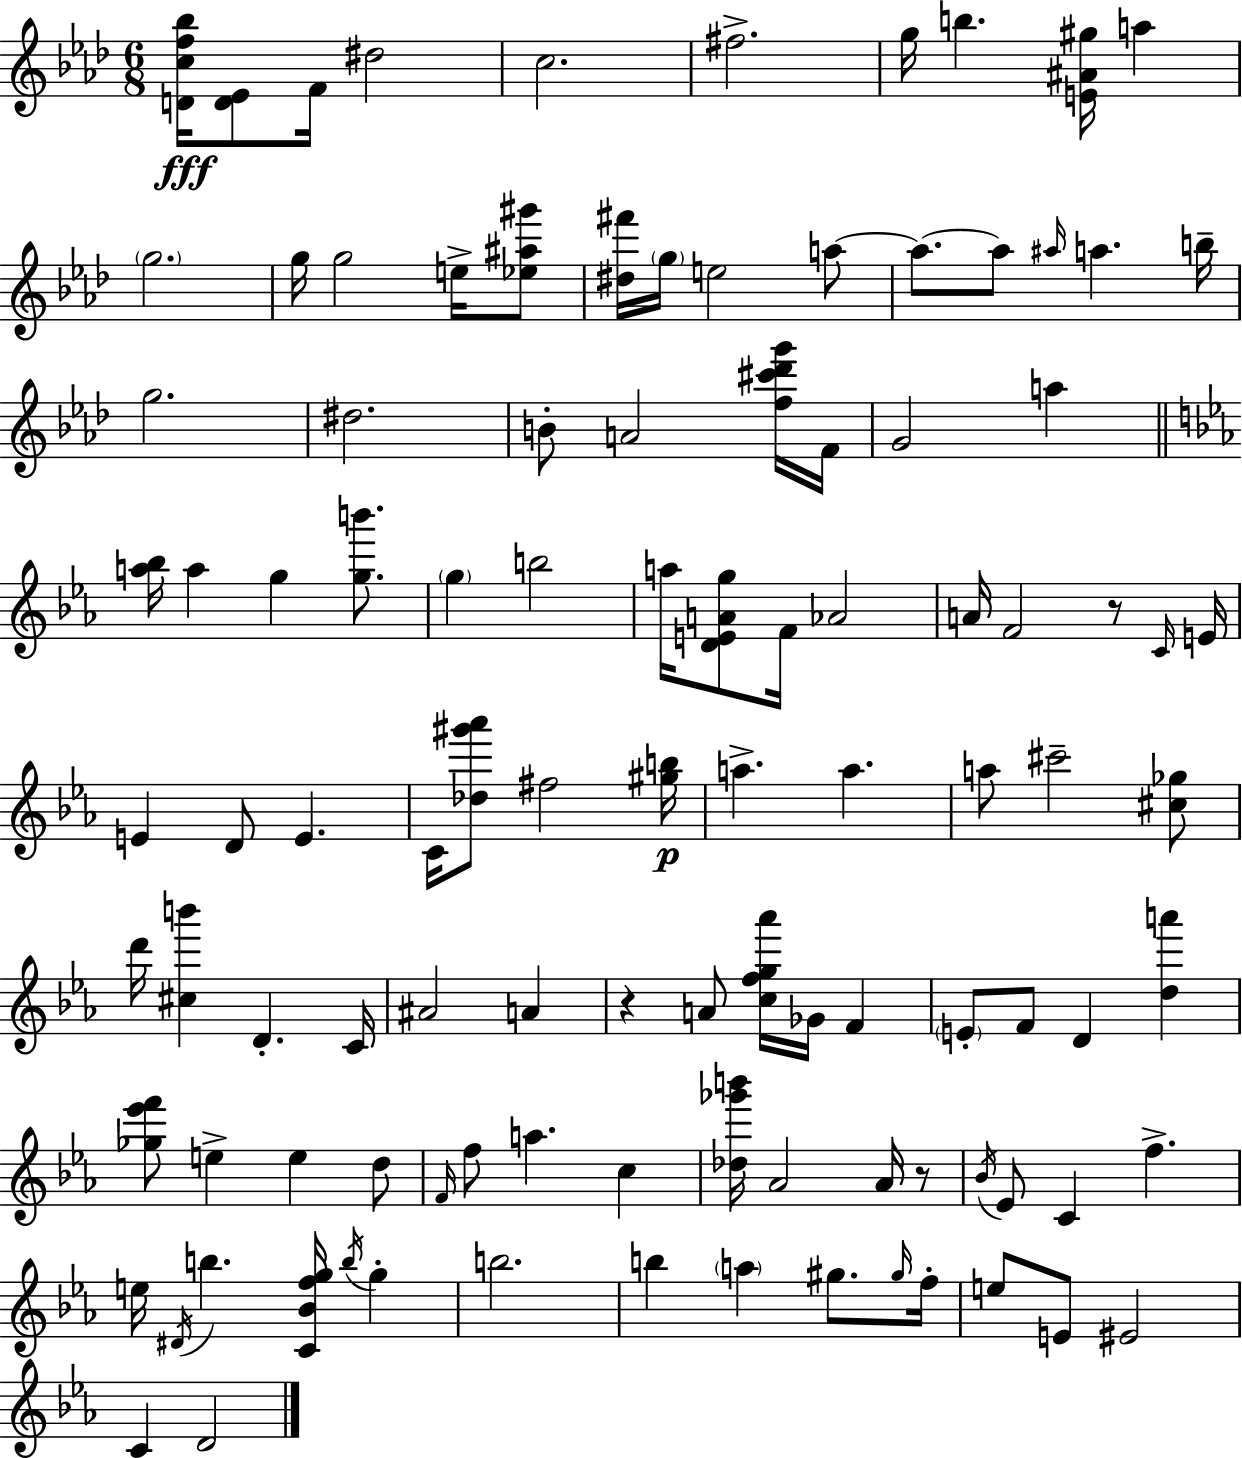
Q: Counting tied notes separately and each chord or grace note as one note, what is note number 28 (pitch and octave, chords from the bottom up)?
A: A4